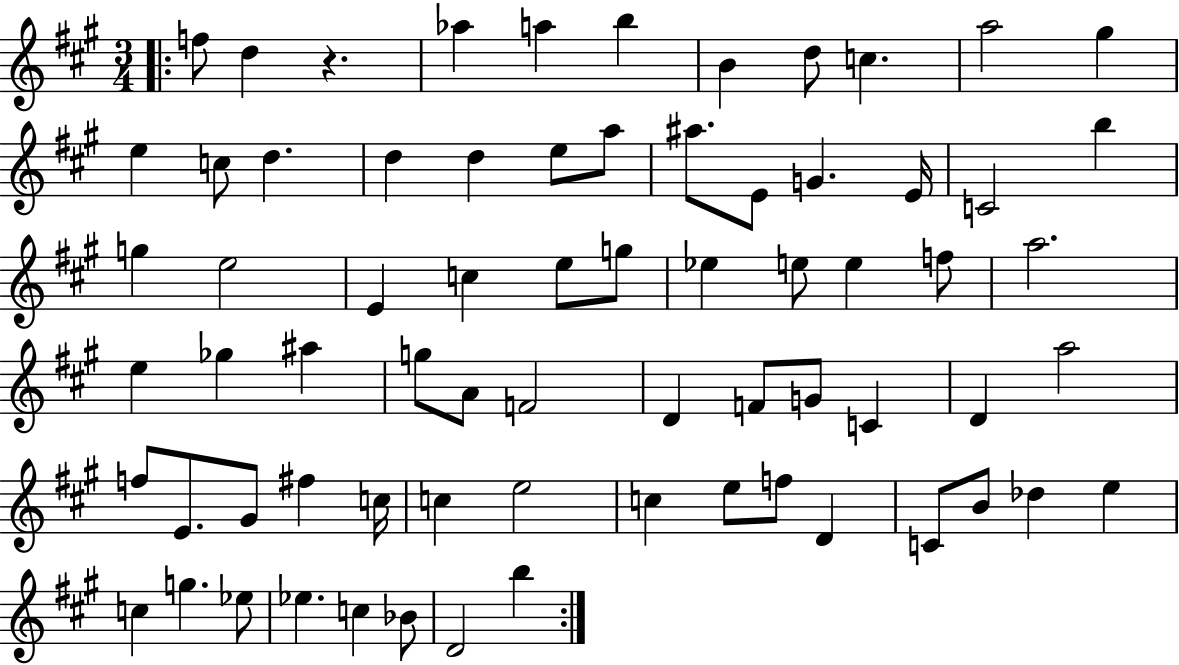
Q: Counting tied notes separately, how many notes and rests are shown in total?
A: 70